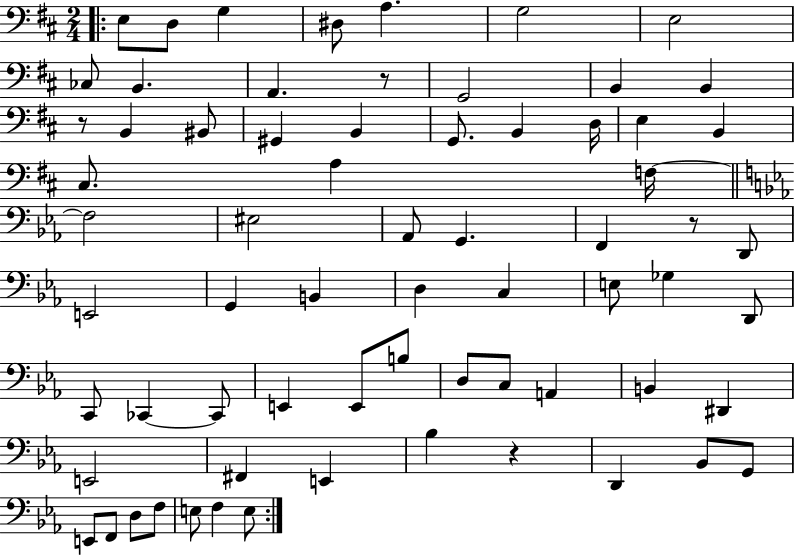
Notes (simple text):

E3/e D3/e G3/q D#3/e A3/q. G3/h E3/h Cb3/e B2/q. A2/q. R/e G2/h B2/q B2/q R/e B2/q B#2/e G#2/q B2/q G2/e. B2/q D3/s E3/q B2/q C#3/e. A3/q F3/s F3/h E#3/h Ab2/e G2/q. F2/q R/e D2/e E2/h G2/q B2/q D3/q C3/q E3/e Gb3/q D2/e C2/e Cb2/q Cb2/e E2/q E2/e B3/e D3/e C3/e A2/q B2/q D#2/q E2/h F#2/q E2/q Bb3/q R/q D2/q Bb2/e G2/e E2/e F2/e D3/e F3/e E3/e F3/q E3/e